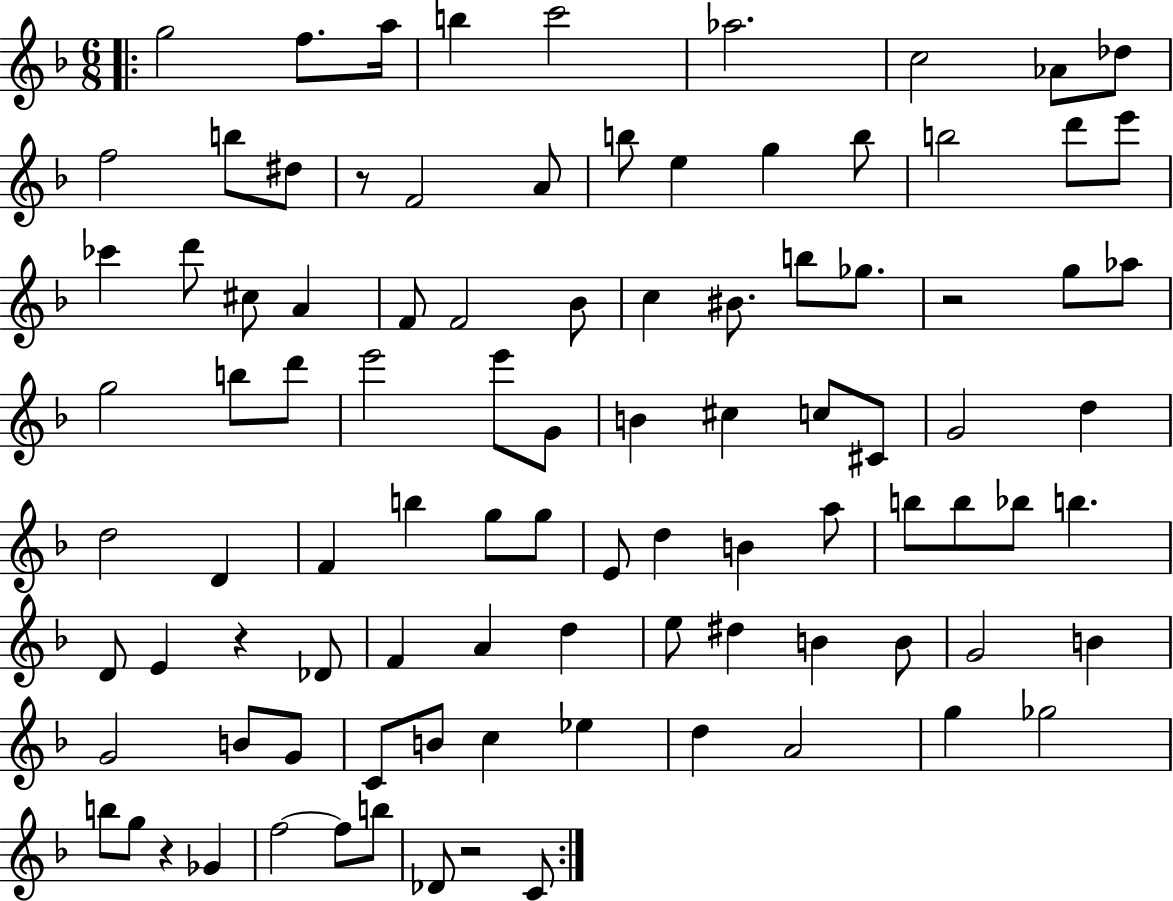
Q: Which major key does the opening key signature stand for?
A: F major